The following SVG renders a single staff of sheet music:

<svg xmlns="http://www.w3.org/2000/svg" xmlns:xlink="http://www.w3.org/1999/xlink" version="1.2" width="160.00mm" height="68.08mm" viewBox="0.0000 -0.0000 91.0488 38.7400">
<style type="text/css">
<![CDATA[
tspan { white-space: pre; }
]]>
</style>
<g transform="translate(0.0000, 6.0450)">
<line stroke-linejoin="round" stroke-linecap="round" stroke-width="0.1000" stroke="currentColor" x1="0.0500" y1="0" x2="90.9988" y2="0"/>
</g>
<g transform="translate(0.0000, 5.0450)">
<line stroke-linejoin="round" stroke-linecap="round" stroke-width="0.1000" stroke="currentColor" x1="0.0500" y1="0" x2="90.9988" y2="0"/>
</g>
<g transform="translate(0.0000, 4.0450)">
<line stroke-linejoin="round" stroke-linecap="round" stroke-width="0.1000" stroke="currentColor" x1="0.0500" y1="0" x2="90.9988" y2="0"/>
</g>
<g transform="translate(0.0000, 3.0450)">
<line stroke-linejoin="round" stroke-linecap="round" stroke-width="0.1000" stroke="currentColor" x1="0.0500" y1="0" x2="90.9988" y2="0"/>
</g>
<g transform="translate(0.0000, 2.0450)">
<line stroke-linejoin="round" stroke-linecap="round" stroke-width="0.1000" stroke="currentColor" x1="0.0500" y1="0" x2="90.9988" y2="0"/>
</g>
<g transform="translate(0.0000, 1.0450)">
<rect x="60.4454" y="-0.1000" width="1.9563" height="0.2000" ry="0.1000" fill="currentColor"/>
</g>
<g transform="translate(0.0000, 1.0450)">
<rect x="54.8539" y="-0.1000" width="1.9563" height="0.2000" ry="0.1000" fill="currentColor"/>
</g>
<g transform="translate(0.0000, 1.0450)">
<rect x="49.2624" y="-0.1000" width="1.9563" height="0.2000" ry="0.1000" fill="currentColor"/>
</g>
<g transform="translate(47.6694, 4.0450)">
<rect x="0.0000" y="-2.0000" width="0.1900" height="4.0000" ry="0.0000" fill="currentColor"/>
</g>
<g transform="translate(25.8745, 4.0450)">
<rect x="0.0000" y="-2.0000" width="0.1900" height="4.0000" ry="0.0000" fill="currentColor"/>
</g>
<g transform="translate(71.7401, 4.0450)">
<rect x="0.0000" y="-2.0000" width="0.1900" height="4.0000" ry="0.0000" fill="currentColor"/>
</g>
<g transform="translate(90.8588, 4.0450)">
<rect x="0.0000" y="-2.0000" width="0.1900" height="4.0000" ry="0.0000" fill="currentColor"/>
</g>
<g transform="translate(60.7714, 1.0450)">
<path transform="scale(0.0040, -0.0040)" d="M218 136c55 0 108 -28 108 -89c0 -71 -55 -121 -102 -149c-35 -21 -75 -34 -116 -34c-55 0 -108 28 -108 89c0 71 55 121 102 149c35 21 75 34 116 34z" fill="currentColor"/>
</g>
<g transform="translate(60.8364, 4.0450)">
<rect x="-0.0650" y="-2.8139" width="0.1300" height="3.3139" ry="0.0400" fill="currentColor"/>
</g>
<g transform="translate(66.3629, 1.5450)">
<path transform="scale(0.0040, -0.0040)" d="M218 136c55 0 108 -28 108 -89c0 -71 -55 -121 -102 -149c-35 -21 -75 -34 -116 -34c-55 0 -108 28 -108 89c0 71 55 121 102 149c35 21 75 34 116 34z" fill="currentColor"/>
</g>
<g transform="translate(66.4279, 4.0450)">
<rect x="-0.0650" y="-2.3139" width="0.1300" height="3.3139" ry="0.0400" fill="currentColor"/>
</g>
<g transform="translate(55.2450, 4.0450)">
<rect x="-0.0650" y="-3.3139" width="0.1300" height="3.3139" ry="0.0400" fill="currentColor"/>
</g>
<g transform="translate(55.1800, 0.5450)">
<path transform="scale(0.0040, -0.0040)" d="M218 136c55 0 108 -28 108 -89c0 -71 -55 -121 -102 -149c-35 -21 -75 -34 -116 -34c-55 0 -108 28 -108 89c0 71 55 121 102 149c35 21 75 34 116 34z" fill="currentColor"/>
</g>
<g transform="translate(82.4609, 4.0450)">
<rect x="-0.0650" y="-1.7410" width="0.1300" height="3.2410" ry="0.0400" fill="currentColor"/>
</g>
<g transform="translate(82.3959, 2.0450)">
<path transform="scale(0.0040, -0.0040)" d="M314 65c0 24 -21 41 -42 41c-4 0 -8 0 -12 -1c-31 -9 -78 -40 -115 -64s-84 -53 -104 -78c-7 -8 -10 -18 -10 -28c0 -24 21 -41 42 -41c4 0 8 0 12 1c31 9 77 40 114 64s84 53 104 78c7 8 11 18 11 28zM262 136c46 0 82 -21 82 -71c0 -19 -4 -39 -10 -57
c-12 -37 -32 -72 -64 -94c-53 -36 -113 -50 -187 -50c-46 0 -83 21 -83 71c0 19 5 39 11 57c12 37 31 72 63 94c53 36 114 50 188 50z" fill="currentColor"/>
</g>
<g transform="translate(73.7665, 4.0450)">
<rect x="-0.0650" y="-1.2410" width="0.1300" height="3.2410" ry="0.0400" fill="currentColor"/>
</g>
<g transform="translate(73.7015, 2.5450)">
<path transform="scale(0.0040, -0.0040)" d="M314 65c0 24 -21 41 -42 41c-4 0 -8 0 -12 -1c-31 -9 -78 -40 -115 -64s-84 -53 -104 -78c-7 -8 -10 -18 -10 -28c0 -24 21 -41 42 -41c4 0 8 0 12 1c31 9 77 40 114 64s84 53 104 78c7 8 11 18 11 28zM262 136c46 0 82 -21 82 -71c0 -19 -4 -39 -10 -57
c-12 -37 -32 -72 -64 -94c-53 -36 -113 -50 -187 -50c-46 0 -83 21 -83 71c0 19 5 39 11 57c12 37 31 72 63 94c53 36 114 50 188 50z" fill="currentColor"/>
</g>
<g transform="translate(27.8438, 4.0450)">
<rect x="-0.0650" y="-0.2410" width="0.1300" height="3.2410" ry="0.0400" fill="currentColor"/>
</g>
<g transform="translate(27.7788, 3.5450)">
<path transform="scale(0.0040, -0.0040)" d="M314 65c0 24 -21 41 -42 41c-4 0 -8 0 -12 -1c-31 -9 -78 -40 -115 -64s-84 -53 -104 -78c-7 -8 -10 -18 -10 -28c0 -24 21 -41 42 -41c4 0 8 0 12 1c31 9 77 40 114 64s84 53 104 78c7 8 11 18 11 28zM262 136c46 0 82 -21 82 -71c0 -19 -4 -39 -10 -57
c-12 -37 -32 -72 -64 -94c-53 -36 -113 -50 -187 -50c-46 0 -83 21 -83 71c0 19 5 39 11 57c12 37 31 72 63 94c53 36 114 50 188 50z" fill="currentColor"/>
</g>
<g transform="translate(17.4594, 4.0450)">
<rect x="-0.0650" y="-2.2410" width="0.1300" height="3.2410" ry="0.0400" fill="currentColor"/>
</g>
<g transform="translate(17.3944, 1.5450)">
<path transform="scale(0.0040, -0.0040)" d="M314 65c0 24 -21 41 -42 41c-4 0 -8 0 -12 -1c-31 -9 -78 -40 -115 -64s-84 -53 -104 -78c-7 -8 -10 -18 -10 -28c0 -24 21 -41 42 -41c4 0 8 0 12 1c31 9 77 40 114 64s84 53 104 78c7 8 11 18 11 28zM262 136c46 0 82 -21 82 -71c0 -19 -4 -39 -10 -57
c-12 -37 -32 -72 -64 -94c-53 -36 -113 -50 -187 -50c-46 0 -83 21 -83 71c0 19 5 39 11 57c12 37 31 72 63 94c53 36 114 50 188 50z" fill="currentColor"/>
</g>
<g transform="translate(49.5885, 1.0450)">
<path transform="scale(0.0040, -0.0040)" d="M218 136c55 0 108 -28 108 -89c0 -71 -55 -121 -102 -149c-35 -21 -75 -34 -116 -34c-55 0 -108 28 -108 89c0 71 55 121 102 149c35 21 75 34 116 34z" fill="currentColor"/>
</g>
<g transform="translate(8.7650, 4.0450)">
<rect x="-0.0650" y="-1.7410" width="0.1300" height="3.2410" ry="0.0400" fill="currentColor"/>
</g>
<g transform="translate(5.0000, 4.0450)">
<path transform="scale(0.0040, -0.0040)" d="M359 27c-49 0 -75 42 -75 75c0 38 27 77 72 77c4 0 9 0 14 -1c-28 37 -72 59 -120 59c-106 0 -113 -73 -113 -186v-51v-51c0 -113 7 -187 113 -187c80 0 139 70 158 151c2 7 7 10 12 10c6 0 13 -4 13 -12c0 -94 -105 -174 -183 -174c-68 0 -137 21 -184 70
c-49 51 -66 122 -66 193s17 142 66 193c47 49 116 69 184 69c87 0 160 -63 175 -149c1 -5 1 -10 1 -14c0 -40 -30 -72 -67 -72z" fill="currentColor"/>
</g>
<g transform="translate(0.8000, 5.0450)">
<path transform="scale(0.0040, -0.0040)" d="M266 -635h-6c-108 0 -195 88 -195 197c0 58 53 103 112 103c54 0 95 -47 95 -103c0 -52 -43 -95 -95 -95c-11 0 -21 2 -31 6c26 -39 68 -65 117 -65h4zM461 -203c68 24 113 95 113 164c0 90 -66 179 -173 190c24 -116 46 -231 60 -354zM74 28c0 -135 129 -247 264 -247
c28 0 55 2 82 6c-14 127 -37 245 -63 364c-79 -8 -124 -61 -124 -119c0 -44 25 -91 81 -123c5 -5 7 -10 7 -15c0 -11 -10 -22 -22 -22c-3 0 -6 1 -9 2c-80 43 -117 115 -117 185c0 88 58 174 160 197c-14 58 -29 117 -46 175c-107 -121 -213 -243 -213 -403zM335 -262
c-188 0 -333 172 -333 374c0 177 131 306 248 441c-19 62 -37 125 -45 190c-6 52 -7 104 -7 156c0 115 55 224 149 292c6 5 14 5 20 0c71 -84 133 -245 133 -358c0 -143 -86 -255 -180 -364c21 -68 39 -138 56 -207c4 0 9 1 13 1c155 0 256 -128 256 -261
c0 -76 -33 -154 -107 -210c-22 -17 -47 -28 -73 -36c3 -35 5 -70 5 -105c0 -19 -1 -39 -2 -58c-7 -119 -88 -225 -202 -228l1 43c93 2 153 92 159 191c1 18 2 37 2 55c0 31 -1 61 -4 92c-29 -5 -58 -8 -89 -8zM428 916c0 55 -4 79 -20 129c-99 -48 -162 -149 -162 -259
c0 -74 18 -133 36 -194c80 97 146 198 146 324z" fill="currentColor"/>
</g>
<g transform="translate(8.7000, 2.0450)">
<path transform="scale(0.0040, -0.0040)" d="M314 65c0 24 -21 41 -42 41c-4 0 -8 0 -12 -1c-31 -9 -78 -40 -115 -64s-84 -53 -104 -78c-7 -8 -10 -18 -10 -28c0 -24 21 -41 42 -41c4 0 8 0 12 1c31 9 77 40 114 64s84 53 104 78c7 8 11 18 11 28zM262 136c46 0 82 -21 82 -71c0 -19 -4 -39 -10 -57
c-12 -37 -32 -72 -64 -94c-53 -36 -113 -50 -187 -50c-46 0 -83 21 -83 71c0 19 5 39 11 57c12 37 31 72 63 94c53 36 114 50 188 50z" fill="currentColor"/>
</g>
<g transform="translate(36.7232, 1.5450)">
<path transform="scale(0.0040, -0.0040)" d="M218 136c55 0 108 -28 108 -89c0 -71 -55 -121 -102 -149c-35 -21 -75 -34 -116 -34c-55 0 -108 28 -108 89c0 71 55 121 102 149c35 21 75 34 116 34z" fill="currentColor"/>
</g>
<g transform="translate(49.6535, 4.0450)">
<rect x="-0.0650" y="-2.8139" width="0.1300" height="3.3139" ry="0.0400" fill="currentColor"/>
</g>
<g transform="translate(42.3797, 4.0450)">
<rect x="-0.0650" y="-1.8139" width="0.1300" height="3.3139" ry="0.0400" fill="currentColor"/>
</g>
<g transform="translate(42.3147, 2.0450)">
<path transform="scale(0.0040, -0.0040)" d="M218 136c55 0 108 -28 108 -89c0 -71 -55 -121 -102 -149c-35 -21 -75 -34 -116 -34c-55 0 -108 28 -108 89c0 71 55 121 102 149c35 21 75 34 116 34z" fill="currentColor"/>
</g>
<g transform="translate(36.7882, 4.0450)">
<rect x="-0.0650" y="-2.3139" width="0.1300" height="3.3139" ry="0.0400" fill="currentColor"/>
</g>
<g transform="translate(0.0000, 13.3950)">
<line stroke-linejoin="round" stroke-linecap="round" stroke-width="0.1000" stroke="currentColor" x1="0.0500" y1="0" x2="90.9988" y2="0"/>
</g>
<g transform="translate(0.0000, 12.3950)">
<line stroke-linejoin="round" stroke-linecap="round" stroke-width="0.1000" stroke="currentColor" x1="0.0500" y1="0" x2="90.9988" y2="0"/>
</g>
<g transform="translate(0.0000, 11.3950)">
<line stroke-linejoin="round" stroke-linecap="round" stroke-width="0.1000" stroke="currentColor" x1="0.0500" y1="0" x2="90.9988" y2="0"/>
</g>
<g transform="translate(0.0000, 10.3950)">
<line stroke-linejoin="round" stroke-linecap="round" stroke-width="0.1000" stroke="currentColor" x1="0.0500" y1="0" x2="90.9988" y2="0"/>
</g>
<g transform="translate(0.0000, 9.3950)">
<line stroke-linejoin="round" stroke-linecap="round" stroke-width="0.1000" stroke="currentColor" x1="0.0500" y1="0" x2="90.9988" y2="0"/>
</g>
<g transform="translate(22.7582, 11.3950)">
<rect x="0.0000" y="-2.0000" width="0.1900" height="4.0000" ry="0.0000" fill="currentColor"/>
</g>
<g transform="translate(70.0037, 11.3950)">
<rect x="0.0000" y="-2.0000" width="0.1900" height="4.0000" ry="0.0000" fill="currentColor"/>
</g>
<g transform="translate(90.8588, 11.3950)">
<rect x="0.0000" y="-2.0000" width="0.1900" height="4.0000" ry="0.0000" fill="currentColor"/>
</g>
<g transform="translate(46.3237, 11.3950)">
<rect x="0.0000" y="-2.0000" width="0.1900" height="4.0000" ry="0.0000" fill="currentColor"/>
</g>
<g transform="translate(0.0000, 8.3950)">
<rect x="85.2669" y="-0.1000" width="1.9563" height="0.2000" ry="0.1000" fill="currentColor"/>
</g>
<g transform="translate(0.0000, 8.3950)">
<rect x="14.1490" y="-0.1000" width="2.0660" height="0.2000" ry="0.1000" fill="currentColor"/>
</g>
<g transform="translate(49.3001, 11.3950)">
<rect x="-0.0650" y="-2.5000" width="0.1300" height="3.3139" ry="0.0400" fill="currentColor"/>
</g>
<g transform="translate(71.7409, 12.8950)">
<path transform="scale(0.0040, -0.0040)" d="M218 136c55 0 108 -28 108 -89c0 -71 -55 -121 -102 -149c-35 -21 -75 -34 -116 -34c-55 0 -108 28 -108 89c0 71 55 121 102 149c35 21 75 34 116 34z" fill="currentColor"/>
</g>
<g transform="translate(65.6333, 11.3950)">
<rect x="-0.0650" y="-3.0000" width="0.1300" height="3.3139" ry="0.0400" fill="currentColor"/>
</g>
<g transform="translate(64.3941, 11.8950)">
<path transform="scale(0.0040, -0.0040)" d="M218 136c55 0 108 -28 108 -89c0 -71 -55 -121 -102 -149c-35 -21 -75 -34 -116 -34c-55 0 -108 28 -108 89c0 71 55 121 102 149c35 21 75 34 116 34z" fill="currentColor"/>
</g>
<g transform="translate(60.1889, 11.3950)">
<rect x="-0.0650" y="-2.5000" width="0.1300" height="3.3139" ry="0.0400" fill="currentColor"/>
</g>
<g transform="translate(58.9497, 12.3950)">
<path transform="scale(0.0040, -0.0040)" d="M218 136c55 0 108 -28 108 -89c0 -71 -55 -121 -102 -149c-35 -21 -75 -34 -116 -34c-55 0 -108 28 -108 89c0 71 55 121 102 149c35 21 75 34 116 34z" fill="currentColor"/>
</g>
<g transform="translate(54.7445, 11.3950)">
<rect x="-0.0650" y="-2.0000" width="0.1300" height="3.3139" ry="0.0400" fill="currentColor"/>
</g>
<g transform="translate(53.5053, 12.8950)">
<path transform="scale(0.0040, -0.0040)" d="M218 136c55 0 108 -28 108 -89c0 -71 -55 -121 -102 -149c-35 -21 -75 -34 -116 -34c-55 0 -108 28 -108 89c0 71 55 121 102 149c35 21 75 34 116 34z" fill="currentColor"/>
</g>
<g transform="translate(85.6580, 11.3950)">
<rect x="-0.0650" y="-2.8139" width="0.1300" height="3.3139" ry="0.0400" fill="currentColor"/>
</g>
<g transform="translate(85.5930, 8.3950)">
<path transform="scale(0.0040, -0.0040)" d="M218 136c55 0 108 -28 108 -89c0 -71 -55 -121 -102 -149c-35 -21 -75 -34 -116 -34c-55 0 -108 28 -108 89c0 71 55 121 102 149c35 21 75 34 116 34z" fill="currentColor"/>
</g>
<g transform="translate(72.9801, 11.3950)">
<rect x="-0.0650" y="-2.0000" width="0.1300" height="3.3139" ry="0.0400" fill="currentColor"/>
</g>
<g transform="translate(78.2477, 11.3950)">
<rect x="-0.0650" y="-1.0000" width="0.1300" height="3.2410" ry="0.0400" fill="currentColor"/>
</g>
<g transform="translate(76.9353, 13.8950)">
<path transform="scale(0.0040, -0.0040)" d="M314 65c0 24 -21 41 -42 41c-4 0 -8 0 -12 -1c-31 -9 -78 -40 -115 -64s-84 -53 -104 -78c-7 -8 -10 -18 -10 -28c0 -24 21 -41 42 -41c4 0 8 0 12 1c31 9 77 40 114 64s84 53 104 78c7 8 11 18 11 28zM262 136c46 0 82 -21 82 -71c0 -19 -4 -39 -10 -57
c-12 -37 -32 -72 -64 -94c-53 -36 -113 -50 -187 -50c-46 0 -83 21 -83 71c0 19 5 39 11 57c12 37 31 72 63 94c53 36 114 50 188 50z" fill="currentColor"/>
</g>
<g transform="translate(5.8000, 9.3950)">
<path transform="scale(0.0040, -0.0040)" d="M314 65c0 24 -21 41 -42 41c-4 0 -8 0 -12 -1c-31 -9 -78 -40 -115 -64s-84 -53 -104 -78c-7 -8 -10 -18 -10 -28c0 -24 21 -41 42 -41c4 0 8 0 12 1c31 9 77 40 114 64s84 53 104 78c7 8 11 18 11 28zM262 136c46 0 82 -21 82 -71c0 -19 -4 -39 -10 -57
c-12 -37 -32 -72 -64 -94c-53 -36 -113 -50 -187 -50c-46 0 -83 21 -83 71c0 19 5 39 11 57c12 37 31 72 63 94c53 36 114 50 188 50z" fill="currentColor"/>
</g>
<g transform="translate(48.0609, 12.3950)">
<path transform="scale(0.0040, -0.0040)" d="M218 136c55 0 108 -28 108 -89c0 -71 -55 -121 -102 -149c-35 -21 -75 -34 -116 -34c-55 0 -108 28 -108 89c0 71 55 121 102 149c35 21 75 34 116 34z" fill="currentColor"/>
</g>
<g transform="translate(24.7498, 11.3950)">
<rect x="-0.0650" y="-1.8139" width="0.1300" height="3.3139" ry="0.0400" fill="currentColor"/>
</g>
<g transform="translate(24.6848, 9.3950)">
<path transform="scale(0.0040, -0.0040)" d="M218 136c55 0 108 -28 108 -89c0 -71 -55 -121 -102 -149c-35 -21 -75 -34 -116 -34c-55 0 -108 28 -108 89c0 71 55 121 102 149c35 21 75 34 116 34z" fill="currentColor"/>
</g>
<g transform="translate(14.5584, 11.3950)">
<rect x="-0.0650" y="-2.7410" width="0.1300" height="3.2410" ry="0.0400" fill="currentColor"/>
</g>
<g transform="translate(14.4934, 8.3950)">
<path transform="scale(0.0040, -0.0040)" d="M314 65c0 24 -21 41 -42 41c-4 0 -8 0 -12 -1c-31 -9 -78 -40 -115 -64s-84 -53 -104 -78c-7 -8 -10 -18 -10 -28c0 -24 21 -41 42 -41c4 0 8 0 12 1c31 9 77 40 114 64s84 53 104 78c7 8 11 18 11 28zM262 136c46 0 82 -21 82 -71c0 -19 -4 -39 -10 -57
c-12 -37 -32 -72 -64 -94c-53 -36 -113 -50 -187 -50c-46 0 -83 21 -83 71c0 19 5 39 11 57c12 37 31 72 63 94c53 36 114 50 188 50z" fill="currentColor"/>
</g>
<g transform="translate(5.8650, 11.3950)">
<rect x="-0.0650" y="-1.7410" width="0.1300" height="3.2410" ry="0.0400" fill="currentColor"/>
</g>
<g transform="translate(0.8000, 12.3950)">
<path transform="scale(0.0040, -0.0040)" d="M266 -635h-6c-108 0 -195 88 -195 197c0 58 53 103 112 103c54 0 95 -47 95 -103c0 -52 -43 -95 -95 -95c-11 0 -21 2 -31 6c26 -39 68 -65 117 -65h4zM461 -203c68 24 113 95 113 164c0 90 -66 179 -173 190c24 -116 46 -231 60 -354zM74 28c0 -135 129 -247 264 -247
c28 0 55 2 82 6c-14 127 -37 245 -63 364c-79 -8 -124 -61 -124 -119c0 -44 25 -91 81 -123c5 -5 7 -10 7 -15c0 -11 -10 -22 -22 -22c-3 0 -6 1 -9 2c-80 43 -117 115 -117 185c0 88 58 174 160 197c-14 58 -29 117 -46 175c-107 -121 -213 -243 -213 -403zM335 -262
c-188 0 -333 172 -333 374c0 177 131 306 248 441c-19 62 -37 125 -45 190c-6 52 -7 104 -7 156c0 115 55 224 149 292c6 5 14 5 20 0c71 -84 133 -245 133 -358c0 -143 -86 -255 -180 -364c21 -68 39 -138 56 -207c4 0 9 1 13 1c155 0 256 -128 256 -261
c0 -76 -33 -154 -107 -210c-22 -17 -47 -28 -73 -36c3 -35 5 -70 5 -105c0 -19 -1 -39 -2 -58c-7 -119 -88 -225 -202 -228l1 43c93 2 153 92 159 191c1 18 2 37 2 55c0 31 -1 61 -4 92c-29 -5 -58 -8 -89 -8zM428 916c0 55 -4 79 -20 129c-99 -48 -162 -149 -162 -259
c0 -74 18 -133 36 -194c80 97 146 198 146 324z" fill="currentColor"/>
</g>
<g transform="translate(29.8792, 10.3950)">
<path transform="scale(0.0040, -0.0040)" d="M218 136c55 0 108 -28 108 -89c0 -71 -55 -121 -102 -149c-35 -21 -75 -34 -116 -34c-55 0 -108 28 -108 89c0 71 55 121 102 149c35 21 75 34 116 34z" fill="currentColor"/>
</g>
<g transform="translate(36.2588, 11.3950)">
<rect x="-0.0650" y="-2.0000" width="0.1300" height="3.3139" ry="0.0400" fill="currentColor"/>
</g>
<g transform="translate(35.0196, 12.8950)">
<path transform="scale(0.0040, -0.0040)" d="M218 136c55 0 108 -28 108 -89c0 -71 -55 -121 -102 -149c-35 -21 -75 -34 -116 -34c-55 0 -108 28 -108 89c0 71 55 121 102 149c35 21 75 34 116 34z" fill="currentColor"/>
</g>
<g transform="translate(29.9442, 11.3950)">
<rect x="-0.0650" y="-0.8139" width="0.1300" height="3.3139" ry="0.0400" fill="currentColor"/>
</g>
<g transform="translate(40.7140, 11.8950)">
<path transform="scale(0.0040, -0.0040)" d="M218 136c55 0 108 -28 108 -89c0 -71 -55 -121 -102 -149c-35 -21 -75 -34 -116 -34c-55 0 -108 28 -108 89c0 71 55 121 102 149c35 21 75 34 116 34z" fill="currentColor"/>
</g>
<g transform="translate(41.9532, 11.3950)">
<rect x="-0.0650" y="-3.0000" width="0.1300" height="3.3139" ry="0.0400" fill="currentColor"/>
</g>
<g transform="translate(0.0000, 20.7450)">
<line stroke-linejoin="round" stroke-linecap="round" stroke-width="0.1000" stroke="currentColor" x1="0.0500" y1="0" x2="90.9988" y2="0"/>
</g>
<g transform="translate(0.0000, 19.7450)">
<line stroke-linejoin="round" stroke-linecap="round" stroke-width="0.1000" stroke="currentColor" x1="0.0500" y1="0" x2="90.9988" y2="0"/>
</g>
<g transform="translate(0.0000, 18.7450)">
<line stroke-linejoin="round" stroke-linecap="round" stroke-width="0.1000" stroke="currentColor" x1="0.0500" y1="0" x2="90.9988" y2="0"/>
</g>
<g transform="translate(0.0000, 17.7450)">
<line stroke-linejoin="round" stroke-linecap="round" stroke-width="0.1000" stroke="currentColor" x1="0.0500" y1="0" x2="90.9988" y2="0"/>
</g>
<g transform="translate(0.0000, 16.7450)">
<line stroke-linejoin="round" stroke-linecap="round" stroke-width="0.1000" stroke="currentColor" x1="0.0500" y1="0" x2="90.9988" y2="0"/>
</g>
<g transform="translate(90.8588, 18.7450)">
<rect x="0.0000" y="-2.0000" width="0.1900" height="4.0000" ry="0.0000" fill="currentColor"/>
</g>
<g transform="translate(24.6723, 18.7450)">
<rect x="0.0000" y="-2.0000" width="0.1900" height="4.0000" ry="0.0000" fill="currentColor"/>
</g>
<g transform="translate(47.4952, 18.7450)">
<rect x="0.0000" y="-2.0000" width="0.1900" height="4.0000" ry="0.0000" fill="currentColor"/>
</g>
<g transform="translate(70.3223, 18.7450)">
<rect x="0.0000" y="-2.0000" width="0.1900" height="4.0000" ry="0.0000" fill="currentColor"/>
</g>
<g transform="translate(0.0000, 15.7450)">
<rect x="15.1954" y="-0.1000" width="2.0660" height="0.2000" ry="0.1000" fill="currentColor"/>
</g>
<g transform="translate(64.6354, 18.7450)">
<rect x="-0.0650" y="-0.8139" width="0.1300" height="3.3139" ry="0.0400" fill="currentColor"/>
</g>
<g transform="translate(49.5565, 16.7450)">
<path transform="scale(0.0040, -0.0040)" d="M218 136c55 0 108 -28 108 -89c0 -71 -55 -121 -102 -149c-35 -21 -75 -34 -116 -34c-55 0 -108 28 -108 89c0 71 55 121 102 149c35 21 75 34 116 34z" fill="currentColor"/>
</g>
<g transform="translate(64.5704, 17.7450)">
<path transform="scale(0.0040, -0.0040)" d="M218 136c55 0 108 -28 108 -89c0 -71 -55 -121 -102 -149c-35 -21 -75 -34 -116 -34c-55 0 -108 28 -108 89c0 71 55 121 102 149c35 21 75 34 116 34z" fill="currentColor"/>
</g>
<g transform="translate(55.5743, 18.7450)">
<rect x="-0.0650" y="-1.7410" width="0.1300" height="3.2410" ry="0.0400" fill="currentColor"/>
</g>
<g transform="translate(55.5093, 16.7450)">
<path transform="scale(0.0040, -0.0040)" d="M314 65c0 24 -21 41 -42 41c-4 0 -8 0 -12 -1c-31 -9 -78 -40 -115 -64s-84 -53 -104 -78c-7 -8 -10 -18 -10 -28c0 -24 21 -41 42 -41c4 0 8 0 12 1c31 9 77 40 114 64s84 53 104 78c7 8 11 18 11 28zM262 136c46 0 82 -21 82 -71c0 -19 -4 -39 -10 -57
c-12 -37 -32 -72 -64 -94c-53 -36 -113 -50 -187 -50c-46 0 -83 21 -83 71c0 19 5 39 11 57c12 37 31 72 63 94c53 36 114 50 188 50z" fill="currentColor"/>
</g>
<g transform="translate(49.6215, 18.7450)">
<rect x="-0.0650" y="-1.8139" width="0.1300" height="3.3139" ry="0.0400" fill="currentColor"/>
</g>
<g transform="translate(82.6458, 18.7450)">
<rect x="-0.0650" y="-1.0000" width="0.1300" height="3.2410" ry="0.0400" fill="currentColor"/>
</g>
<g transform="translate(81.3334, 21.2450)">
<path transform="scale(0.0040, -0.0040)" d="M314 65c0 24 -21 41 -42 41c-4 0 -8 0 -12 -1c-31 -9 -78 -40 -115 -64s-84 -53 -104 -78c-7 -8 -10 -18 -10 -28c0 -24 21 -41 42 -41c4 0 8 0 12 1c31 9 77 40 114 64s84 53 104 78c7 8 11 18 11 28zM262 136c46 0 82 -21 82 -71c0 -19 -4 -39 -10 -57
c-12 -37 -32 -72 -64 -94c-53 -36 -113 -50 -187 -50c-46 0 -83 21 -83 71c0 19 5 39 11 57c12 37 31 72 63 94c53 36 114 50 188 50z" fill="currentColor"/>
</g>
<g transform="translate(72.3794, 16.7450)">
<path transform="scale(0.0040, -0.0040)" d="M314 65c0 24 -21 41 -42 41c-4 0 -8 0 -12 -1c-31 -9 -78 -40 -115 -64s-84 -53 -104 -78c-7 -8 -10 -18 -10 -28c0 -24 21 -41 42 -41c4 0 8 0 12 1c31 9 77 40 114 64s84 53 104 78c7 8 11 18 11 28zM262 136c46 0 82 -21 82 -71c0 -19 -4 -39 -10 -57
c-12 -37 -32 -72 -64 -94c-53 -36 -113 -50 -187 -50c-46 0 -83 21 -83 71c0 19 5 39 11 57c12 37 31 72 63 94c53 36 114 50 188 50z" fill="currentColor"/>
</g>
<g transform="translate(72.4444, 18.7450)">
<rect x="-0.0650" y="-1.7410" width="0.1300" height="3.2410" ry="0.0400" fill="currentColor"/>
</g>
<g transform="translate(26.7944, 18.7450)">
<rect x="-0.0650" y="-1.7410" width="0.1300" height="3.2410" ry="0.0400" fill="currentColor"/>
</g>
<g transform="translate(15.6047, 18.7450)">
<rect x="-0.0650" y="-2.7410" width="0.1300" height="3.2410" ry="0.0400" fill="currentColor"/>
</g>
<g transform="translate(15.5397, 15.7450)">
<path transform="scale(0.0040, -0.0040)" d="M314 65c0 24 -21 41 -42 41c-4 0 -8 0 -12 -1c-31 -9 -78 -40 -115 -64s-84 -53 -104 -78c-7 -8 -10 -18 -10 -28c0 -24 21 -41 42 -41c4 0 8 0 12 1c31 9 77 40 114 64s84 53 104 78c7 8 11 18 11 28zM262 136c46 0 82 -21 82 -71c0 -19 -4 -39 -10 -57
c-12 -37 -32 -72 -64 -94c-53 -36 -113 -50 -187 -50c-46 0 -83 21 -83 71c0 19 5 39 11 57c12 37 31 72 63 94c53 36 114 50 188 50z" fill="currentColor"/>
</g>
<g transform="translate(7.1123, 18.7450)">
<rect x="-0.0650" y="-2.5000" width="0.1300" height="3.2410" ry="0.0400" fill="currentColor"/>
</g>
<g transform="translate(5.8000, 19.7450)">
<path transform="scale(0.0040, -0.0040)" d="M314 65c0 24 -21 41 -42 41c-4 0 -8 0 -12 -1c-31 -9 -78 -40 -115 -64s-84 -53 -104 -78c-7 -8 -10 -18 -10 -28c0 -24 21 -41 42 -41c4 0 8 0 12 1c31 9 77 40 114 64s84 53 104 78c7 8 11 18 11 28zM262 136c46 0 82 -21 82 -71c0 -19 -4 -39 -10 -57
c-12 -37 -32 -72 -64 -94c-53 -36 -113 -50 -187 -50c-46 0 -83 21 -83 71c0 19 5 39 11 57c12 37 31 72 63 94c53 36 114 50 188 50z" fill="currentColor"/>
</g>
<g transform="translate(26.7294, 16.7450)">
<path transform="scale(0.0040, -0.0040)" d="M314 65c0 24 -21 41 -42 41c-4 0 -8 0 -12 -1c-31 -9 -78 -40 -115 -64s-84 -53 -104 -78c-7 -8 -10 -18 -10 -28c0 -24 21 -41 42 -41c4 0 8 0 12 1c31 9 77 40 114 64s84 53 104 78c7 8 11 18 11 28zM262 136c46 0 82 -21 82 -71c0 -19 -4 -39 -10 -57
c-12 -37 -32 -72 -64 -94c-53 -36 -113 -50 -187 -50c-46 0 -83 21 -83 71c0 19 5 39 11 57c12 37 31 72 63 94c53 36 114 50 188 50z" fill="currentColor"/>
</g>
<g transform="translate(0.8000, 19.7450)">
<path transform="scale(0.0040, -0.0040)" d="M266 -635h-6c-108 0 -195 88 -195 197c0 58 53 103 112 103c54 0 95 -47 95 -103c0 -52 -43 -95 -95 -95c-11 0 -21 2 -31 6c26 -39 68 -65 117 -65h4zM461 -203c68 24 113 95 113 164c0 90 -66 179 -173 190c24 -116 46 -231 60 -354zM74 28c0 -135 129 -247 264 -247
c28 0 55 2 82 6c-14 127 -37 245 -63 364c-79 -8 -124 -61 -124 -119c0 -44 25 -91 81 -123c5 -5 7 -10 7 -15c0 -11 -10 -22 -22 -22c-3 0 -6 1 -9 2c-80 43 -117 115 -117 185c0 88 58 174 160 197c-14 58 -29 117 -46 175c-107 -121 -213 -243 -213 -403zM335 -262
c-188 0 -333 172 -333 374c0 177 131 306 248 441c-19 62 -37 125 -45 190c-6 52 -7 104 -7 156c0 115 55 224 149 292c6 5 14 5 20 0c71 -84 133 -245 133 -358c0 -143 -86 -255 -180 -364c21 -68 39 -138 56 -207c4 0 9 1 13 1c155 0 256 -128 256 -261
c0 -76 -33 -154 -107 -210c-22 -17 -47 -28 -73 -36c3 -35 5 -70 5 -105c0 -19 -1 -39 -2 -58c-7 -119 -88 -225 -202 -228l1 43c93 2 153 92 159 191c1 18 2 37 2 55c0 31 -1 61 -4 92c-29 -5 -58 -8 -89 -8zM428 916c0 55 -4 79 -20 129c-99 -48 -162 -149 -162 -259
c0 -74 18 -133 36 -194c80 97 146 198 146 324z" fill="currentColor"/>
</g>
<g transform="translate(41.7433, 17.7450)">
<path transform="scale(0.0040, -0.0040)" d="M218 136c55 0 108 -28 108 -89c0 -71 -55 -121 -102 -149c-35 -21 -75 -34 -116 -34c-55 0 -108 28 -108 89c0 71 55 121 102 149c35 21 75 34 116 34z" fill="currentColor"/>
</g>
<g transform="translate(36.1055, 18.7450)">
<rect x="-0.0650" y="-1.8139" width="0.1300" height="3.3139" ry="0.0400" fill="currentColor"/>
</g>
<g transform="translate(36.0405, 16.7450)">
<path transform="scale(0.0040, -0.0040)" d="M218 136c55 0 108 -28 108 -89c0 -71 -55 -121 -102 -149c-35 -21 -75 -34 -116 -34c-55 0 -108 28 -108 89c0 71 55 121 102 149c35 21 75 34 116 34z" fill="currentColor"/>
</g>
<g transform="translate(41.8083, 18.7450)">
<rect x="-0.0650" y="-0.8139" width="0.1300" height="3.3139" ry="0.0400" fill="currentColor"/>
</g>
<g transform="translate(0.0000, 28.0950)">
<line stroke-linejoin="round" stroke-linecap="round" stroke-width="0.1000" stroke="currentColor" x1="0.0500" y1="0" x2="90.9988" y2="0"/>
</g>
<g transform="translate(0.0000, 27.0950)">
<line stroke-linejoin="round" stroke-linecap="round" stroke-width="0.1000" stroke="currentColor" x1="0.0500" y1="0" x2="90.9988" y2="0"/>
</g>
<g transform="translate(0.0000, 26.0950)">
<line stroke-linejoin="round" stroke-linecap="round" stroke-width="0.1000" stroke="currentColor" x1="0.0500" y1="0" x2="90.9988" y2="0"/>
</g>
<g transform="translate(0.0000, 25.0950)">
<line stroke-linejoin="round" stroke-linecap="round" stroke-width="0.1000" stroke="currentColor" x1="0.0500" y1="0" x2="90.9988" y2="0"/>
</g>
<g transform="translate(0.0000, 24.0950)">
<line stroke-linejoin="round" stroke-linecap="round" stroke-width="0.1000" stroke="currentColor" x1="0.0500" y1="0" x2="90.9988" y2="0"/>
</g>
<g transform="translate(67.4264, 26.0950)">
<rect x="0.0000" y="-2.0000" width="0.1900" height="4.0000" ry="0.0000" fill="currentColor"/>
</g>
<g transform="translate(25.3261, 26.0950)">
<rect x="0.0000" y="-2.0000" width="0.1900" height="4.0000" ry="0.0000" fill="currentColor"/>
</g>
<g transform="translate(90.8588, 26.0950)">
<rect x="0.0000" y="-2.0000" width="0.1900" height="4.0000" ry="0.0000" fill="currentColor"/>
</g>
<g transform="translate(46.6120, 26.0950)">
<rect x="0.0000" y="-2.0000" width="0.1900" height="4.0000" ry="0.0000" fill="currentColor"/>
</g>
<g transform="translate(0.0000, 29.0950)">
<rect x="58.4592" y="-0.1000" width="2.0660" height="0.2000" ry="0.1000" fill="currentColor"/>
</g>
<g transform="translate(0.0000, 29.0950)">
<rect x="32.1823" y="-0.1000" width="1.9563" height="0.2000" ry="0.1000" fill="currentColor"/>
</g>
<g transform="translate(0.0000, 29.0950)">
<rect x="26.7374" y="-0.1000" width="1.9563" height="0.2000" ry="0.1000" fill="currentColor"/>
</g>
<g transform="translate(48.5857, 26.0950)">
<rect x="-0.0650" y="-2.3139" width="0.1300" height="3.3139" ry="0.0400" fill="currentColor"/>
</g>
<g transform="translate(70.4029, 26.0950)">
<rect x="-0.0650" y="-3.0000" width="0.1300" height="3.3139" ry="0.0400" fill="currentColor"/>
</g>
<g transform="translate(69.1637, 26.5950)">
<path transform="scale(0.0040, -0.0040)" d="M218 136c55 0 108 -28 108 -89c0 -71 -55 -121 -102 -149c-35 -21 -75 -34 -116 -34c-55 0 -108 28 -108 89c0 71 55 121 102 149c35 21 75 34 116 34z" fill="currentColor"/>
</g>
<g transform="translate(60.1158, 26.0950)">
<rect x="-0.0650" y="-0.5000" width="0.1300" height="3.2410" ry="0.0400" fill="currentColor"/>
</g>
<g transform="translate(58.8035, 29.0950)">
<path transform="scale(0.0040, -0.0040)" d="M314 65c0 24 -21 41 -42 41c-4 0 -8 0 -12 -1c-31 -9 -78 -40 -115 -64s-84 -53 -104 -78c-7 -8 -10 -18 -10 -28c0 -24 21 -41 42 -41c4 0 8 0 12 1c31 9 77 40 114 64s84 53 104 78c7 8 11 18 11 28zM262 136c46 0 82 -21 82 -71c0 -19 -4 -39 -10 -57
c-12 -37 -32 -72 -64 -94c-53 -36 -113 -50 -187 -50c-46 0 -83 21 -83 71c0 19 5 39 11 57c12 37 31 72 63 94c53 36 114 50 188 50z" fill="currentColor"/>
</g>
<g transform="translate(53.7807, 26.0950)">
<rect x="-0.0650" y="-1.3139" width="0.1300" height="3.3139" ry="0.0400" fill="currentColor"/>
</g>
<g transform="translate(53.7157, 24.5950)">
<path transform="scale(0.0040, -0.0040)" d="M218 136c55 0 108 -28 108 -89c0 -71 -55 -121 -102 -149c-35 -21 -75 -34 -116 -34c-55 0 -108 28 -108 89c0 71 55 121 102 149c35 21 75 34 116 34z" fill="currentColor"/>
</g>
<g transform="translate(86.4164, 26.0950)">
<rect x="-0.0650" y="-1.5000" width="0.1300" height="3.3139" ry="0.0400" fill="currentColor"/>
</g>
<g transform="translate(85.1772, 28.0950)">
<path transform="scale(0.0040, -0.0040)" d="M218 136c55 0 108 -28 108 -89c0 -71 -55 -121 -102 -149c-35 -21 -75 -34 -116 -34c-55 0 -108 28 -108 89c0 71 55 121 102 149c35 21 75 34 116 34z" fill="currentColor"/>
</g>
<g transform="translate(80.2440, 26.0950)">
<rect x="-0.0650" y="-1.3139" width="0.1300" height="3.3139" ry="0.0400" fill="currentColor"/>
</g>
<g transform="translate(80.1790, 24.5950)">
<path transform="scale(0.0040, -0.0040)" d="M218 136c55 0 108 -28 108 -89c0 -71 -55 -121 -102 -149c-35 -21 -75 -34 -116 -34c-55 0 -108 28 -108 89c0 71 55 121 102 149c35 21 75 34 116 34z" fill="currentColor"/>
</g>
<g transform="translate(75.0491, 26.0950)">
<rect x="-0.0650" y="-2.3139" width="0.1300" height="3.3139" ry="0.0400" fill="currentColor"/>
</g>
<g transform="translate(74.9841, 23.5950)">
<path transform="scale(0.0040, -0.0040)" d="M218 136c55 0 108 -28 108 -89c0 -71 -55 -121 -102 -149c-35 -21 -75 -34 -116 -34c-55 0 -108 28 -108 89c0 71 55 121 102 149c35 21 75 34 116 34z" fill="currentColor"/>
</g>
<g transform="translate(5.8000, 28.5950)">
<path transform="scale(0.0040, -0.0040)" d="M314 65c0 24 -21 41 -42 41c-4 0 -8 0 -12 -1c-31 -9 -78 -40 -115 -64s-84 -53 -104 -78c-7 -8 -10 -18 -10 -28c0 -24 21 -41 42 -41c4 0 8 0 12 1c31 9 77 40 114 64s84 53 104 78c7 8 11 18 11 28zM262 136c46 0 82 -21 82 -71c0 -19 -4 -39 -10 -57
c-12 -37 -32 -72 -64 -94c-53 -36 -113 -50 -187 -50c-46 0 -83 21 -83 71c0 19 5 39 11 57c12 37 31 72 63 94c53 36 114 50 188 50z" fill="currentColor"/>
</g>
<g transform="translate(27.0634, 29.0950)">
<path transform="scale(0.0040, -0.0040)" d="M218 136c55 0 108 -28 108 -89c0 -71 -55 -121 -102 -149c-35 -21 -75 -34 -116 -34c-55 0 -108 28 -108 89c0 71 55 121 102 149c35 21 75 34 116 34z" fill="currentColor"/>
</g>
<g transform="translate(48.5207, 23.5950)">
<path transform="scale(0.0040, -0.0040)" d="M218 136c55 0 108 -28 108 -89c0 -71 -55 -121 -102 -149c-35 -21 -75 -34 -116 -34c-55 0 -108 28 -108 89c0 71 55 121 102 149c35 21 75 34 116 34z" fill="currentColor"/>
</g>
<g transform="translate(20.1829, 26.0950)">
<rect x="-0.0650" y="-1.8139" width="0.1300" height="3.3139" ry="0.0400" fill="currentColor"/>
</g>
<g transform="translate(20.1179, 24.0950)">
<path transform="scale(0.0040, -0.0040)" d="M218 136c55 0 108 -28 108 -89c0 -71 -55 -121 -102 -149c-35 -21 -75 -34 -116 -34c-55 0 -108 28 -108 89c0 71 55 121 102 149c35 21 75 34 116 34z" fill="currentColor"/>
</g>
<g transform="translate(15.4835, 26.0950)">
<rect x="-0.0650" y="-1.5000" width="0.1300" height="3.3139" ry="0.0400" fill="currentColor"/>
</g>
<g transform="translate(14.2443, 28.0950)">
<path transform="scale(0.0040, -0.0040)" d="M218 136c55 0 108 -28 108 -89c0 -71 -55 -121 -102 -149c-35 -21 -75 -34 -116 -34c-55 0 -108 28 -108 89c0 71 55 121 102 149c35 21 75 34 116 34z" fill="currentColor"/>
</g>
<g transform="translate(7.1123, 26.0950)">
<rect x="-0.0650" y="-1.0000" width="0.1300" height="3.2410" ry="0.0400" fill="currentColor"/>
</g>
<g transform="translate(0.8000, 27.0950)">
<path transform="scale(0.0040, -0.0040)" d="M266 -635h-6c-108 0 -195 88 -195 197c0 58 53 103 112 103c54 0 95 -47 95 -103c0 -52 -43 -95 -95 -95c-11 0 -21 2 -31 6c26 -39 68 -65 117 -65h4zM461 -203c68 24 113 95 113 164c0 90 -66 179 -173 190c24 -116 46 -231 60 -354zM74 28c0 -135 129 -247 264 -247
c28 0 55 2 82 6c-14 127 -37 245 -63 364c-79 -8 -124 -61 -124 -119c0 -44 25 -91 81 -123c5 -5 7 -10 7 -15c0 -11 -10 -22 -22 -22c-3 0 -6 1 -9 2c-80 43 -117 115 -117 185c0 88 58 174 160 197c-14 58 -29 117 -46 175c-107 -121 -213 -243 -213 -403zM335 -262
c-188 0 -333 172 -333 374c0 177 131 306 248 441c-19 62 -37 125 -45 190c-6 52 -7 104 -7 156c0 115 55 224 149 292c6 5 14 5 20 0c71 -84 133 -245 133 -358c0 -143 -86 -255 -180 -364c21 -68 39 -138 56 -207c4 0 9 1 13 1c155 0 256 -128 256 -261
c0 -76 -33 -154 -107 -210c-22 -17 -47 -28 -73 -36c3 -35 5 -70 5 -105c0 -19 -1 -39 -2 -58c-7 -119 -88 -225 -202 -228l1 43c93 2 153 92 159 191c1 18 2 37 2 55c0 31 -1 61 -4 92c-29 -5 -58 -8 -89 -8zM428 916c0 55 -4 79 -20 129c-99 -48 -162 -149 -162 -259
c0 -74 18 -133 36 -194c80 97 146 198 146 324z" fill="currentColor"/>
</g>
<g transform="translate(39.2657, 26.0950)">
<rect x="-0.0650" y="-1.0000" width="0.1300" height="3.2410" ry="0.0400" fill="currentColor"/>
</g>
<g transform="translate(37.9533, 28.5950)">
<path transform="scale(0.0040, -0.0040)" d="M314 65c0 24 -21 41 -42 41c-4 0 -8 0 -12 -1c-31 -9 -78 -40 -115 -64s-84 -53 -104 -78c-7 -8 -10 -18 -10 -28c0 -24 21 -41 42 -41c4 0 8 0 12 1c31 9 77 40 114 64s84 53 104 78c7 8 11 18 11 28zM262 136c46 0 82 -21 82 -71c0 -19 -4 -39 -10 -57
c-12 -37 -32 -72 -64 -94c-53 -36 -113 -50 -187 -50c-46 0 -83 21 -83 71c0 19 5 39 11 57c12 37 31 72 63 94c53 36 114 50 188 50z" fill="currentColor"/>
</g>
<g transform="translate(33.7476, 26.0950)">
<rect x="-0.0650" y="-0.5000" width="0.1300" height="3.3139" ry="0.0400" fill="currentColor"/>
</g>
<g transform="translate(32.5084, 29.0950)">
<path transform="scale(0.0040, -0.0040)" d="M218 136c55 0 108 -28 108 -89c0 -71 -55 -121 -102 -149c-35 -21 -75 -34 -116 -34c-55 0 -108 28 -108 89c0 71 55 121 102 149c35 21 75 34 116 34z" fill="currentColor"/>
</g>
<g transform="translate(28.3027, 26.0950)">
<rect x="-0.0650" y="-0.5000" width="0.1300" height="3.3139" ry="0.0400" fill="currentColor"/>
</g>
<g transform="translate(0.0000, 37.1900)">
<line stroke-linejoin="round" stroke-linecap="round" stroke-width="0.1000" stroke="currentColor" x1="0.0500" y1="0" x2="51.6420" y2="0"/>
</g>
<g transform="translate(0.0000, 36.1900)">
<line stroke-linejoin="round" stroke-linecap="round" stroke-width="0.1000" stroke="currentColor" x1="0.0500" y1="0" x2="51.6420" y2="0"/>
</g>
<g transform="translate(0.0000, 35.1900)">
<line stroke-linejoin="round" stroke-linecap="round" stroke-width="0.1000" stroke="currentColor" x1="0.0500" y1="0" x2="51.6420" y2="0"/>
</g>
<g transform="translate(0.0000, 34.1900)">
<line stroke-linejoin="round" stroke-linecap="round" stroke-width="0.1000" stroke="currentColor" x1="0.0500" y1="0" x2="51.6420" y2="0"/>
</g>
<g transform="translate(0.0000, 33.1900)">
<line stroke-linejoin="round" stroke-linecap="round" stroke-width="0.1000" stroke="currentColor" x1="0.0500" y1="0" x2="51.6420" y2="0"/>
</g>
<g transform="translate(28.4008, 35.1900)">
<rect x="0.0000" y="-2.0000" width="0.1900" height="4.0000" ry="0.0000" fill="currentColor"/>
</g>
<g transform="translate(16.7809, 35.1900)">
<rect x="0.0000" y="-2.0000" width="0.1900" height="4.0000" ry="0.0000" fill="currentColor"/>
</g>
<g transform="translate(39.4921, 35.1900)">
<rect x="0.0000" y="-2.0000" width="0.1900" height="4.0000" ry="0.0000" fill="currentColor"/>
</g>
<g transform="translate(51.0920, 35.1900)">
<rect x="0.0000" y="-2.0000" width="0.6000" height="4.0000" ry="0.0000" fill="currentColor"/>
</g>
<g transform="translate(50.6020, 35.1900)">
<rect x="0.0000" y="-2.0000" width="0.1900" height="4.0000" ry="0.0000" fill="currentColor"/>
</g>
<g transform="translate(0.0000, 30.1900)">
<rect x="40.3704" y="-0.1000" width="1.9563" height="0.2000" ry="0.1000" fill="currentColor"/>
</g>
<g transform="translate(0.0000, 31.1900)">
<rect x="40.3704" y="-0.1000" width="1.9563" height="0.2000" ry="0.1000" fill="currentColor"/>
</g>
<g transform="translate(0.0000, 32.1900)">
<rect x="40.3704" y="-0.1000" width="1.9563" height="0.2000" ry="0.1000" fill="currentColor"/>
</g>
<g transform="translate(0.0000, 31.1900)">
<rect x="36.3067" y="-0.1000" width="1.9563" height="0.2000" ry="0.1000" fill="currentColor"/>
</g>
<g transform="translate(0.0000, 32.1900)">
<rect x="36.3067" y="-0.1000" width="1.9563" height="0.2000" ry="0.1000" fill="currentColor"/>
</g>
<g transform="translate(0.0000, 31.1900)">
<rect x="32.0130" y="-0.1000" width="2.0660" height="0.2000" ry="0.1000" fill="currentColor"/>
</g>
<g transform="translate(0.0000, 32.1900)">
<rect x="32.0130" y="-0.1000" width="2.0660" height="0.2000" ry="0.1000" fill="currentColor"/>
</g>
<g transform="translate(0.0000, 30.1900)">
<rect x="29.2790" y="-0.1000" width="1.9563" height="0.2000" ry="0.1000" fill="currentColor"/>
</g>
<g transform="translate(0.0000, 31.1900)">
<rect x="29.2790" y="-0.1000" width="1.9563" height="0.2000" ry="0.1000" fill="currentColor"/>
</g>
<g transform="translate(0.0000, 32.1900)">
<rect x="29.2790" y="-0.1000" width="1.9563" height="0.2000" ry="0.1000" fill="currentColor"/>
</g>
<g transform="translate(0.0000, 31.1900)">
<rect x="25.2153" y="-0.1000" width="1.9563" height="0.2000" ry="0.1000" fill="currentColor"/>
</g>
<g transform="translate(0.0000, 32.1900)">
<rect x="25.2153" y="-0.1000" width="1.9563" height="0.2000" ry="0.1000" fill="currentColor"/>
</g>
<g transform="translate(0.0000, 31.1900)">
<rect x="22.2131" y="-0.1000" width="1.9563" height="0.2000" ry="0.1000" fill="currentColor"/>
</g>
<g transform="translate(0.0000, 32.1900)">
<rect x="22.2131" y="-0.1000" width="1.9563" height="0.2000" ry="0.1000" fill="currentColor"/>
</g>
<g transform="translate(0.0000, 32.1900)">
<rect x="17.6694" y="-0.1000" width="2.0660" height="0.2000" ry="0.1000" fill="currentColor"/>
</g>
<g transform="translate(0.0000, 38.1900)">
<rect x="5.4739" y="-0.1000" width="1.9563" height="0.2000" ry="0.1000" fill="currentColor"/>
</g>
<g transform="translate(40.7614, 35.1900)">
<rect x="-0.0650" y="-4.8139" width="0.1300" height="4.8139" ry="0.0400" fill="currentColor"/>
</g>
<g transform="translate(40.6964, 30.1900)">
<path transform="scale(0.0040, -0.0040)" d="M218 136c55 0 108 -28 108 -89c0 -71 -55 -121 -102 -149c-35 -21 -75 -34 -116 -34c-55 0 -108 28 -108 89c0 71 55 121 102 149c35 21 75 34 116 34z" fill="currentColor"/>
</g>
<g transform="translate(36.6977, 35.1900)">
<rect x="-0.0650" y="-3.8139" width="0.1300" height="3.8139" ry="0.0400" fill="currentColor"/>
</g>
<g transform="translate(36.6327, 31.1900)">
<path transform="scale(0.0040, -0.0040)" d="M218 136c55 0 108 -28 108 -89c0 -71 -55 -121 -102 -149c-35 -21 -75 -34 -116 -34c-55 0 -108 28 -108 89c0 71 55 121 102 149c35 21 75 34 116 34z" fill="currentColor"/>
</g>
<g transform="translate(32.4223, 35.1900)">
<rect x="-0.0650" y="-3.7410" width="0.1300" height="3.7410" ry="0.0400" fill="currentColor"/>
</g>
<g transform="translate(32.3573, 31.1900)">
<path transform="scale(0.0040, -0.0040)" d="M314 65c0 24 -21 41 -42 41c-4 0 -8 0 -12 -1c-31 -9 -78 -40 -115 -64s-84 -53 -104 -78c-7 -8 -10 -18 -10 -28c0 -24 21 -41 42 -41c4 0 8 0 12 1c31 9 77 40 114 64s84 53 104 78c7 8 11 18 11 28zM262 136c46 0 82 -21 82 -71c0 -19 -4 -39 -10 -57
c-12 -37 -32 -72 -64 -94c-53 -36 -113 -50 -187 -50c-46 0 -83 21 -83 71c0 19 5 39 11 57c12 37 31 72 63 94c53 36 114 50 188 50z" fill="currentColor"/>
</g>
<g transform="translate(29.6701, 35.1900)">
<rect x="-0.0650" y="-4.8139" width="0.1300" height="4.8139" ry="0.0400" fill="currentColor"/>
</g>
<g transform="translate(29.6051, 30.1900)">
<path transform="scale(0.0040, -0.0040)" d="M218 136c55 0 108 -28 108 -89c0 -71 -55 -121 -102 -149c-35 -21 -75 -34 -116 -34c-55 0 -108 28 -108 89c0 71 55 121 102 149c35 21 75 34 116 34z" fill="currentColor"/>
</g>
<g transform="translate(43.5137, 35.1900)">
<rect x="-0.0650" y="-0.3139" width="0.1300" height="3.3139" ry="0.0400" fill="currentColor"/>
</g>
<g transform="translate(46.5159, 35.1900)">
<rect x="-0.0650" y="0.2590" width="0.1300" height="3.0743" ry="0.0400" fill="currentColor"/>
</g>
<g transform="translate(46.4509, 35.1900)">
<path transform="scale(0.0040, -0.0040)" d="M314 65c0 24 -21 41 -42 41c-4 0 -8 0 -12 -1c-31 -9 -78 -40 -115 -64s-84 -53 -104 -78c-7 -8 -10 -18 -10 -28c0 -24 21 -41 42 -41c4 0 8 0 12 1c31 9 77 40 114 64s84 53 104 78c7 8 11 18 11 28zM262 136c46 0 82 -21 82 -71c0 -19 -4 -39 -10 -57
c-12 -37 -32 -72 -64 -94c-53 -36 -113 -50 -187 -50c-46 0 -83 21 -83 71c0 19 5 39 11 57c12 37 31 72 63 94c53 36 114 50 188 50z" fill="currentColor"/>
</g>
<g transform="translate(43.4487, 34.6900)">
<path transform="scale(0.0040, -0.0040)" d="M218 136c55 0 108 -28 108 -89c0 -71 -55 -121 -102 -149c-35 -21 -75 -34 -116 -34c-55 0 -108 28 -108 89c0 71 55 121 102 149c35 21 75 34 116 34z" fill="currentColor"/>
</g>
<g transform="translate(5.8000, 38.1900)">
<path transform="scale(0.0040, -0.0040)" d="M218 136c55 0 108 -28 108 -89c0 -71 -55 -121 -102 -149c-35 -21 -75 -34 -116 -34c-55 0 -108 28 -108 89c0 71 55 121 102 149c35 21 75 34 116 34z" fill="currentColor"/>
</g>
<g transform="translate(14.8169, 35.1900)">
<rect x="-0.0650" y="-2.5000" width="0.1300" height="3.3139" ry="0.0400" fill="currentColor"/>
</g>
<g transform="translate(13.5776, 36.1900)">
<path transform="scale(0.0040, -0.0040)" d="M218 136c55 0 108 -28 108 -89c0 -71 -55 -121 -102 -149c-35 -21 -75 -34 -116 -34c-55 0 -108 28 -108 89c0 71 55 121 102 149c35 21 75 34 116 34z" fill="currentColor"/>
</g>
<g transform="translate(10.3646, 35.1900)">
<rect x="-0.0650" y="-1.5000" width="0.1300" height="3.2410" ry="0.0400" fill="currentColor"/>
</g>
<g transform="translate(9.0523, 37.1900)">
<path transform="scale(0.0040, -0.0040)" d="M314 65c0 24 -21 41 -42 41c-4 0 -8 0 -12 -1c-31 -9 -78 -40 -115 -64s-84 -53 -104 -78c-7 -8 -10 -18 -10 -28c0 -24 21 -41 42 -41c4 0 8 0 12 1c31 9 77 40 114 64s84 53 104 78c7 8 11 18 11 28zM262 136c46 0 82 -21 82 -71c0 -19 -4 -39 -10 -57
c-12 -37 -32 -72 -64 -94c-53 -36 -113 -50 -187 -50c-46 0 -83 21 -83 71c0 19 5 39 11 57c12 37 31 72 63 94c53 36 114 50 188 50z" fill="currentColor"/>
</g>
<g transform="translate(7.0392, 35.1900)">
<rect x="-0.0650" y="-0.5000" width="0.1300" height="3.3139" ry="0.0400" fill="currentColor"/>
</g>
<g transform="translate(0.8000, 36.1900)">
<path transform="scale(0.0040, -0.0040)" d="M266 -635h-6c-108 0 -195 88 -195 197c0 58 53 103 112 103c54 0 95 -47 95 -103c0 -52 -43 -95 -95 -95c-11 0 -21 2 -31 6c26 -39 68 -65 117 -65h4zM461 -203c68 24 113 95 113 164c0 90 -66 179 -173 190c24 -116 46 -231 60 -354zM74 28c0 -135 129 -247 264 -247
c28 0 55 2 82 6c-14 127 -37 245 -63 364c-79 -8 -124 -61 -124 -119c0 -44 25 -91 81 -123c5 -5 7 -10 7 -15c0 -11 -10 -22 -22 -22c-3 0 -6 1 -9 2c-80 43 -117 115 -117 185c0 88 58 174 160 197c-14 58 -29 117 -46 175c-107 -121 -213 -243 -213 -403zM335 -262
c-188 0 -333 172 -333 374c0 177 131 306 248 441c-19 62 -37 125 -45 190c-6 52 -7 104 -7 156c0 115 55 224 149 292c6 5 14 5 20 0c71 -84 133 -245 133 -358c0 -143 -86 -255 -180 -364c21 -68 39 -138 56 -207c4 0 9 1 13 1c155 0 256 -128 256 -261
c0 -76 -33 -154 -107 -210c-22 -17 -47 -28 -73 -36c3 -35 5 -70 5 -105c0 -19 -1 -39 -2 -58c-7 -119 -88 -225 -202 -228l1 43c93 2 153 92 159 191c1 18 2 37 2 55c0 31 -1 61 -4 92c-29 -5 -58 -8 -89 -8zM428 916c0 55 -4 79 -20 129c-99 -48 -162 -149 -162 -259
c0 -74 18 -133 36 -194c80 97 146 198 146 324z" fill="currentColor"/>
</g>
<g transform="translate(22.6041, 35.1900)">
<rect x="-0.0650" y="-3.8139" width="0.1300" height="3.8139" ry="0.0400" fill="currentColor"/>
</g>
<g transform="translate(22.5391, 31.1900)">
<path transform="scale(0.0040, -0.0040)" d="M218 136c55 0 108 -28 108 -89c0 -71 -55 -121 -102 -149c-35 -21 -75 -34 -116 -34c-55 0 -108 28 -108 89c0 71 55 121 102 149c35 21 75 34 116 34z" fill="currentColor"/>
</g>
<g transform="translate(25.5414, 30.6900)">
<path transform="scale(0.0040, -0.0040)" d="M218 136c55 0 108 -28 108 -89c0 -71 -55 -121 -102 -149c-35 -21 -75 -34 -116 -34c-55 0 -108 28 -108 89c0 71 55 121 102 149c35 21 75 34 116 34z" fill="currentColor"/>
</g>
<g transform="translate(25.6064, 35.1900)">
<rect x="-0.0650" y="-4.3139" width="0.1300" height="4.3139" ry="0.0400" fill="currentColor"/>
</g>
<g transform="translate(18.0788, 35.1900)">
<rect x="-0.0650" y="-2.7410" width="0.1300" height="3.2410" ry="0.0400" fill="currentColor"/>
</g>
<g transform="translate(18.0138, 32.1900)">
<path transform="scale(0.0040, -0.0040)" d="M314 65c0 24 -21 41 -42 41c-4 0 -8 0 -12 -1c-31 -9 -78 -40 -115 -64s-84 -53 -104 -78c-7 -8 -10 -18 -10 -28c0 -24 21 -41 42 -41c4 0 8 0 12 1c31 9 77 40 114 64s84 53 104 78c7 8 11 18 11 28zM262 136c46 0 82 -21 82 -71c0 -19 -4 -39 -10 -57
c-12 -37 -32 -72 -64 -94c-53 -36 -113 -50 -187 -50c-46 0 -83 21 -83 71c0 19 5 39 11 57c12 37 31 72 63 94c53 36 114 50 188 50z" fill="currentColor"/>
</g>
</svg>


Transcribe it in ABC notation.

X:1
T:
M:C
L:1/8
K:C
f4 g4 | c4 g2 f2 | a2 b2 a2 g2 | e4 f4 |
f4 a4 | f2 d2 F2 A2 | G2 F2 G2 A2 | F2 D4 a2 |
G4 a4 | f4 f2 d2 | f2 f4 d2 | f4 D4 |
D4 E2 f2 | C2 C2 D4 | g2 e2 C4 | A2 g2 e2 E2 |
C2 E4 G2 | a4 c'2 d'2 | e'2 c'4 c'2 | e'2 c2 B4 |]